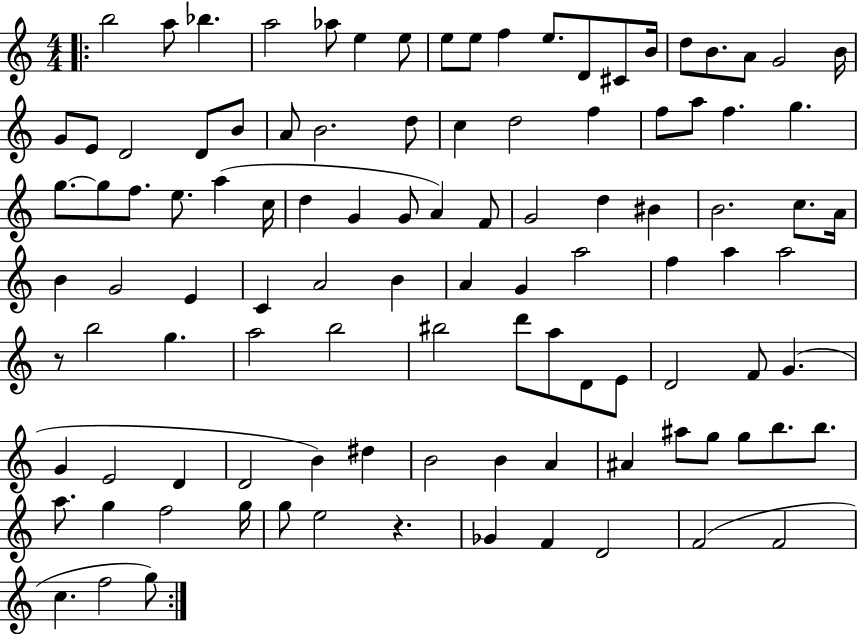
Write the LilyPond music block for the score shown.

{
  \clef treble
  \numericTimeSignature
  \time 4/4
  \key c \major
  \repeat volta 2 { \bar ".|:" b''2 a''8 bes''4. | a''2 aes''8 e''4 e''8 | e''8 e''8 f''4 e''8. d'8 cis'8 b'16 | d''8 b'8. a'8 g'2 b'16 | \break g'8 e'8 d'2 d'8 b'8 | a'8 b'2. d''8 | c''4 d''2 f''4 | f''8 a''8 f''4. g''4. | \break g''8.~ g''8 f''8. e''8. a''4( c''16 | d''4 g'4 g'8 a'4) f'8 | g'2 d''4 bis'4 | b'2. c''8. a'16 | \break b'4 g'2 e'4 | c'4 a'2 b'4 | a'4 g'4 a''2 | f''4 a''4 a''2 | \break r8 b''2 g''4. | a''2 b''2 | bis''2 d'''8 a''8 d'8 e'8 | d'2 f'8 g'4.( | \break g'4 e'2 d'4 | d'2 b'4) dis''4 | b'2 b'4 a'4 | ais'4 ais''8 g''8 g''8 b''8. b''8. | \break a''8. g''4 f''2 g''16 | g''8 e''2 r4. | ges'4 f'4 d'2 | f'2( f'2 | \break c''4. f''2 g''8) | }
}